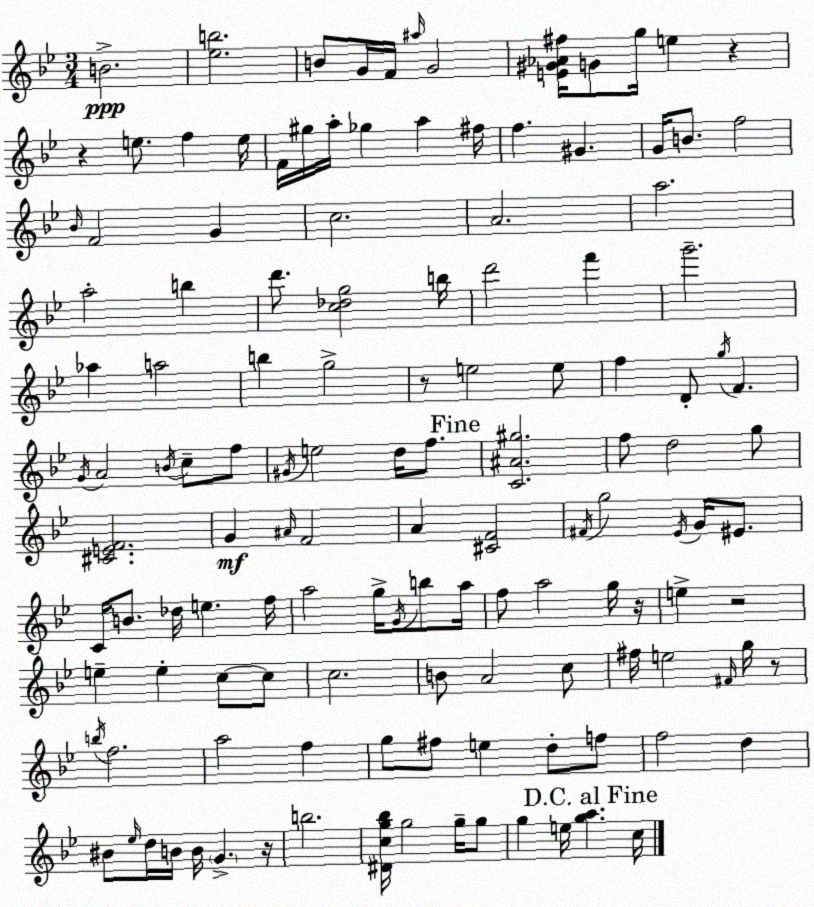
X:1
T:
M:3/4
L:1/8
K:Gm
!ppp!!accent!=B6 | [e=b]6 | =B G/2 F/2 {^a/2} G4 | [=E^G_A^f]/2 =G =g/2 =e2 z2 |
z2 =e3/2 f2 =e/2 | F/2 ^g/2 .a/2 _g2 a2 ^f/2 | f3 ^G3 | G/2 =B3/2 f4 |
{B/2} F4 G2 | c6 | A6 | a6 |
.a4 =b2 | d'3/2 [c_dg]4 =b/2 | d'4 f'2 | !tenuto!g'6 |
_a2 =a4 | =b2 !accent!g4 | z =e4 =e | f2 .D {/g/2} F3 |
{/G/2} A4 {/=B/2} !tenuto!c f | {/^G/2} =e4 d/2 f3/2 "^Fine"| [C^A^g]6 | f d4 g |
[^C=EF]6 | !mf!G2 {^A/2} F4 | A2 [^CF]4 | {/^F/2} g4 {/E/2} G/2 ^E3/2 |
C/2 =B3/2 _d/2 =e3 f/2 | a4 !accent!g/2 {/G/2} =b a/2 | f a4 g/2 z/2 | !accent!=e2 z4 |
!tenuto!=e2 .=e2 c- c | c6 | =B A4 c | ^f/2 =e4 {^F/2} g/2 z |
{/=b/2} f6 | a4 f2 | g ^f =e2 .d =f | f4 d2 |
^B {e/2} d/2 =B/2 =B/2 !accent!G3 z/2 | =b6 | [^Dcgb]/2 g4 !tenuto!g/2 g | g2 =e/2 [ga]3 c/2 "^D.C. al Fine"|]